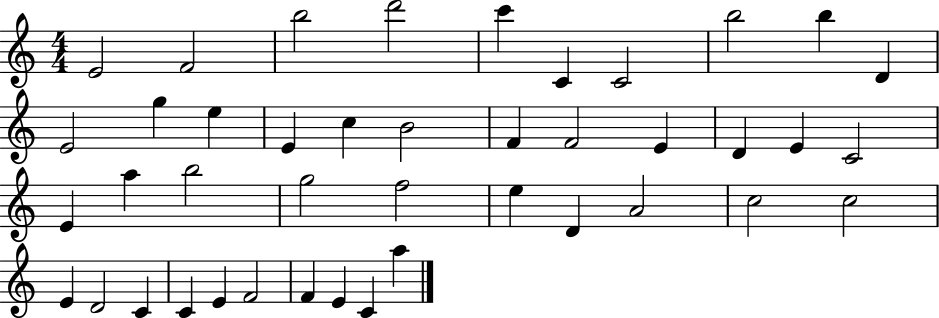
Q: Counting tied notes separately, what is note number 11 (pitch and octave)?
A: E4